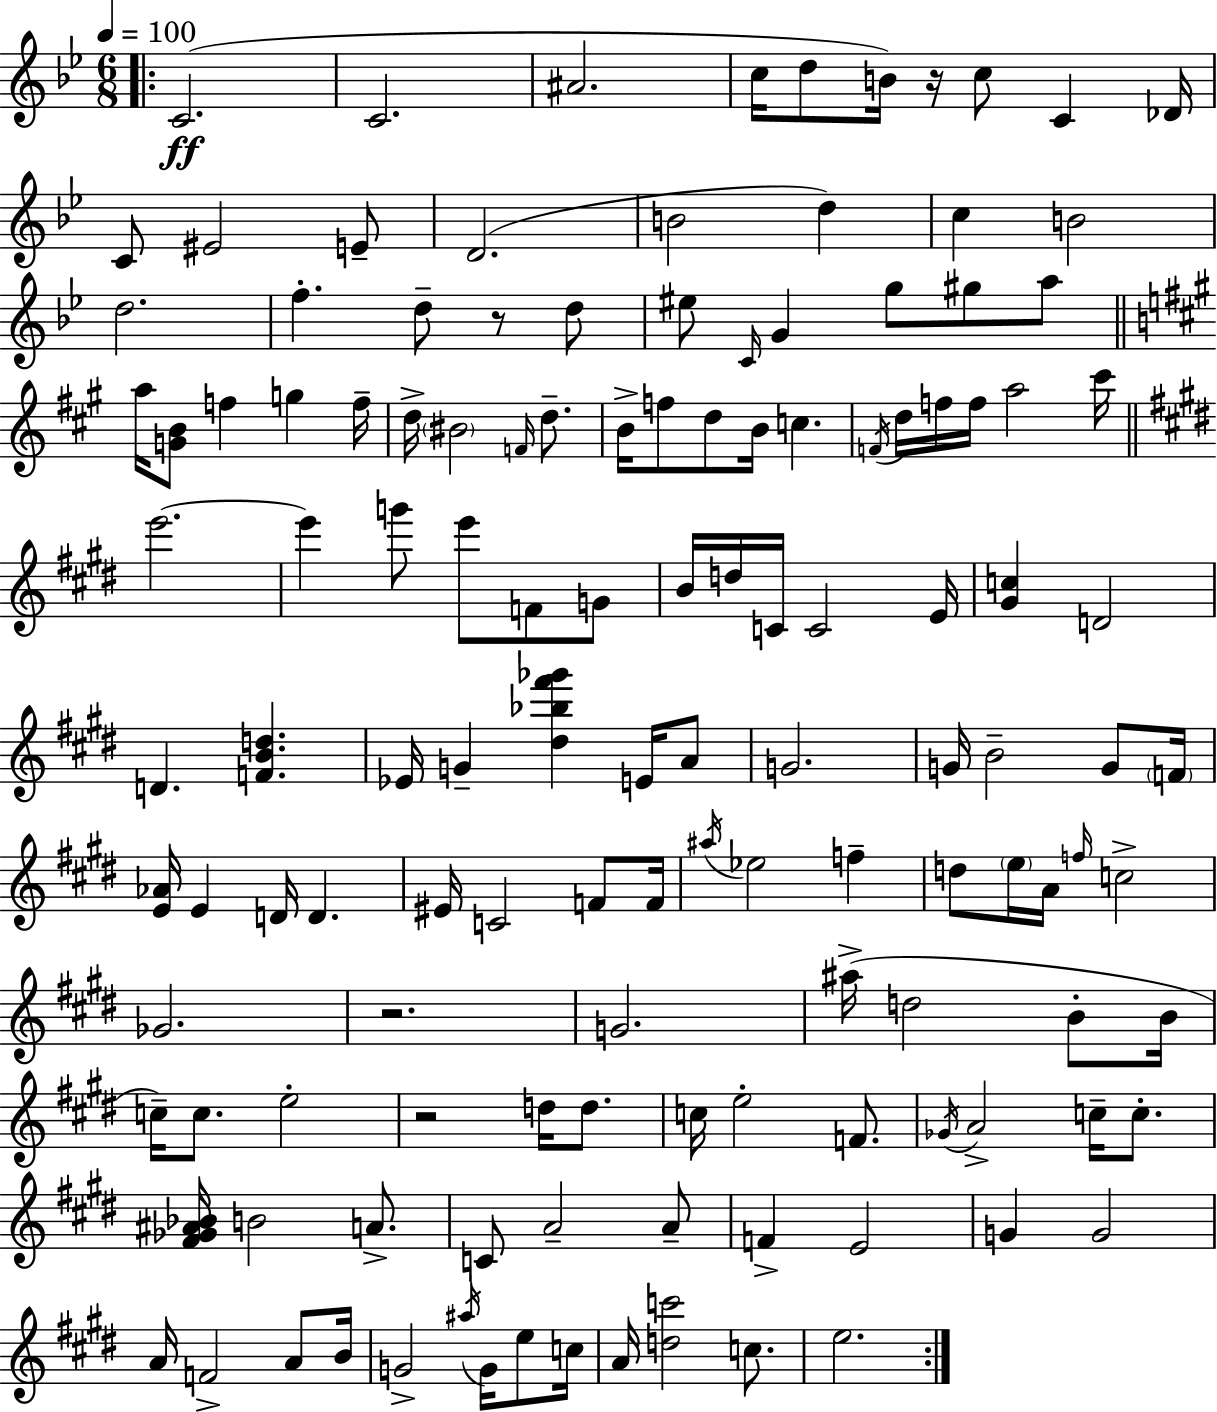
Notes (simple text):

C4/h. C4/h. A#4/h. C5/s D5/e B4/s R/s C5/e C4/q Db4/s C4/e E#4/h E4/e D4/h. B4/h D5/q C5/q B4/h D5/h. F5/q. D5/e R/e D5/e E#5/e {C4/s} G4/q G5/e G#5/e A5/e A5/s [G4,B4]/e F5/q G5/q F5/s D5/s B#4/h {F4/s} D5/e. B4/s F5/e D5/e B4/s C5/q. {F4/s} D5/s F5/s F5/s A5/h C#6/s E6/h. E6/q G6/e E6/e F4/e G4/e B4/s D5/s C4/s C4/h E4/s [G#4,C5]/q D4/h D4/q. [F4,B4,D5]/q. Eb4/s G4/q [D#5,Bb5,F#6,Gb6]/q E4/s A4/e G4/h. G4/s B4/h G4/e F4/s [E4,Ab4]/s E4/q D4/s D4/q. E#4/s C4/h F4/e F4/s {A#5/s} Eb5/h F5/q D5/e E5/s A4/s {F5/s} C5/h Gb4/h. R/h. G4/h. A#5/s D5/h B4/e B4/s C5/s C5/e. E5/h R/h D5/s D5/e. C5/s E5/h F4/e. {Gb4/s} A4/h C5/s C5/e. [F#4,Gb4,A#4,Bb4]/s B4/h A4/e. C4/e A4/h A4/e F4/q E4/h G4/q G4/h A4/s F4/h A4/e B4/s G4/h {A#5/s} G4/s E5/e C5/s A4/s [D5,C6]/h C5/e. E5/h.